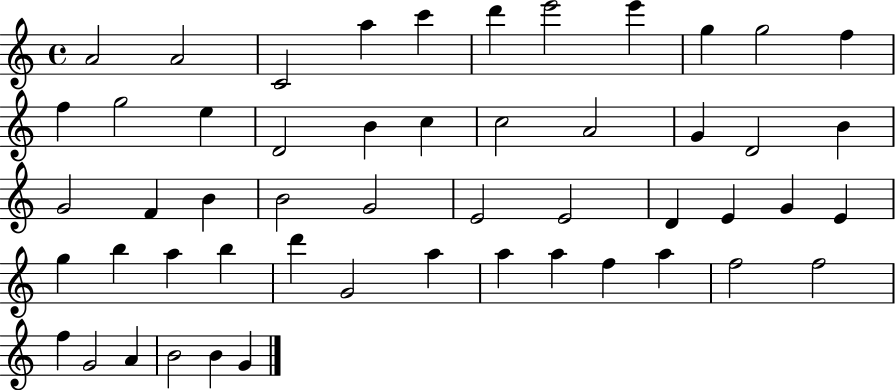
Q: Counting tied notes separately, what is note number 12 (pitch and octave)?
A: F5